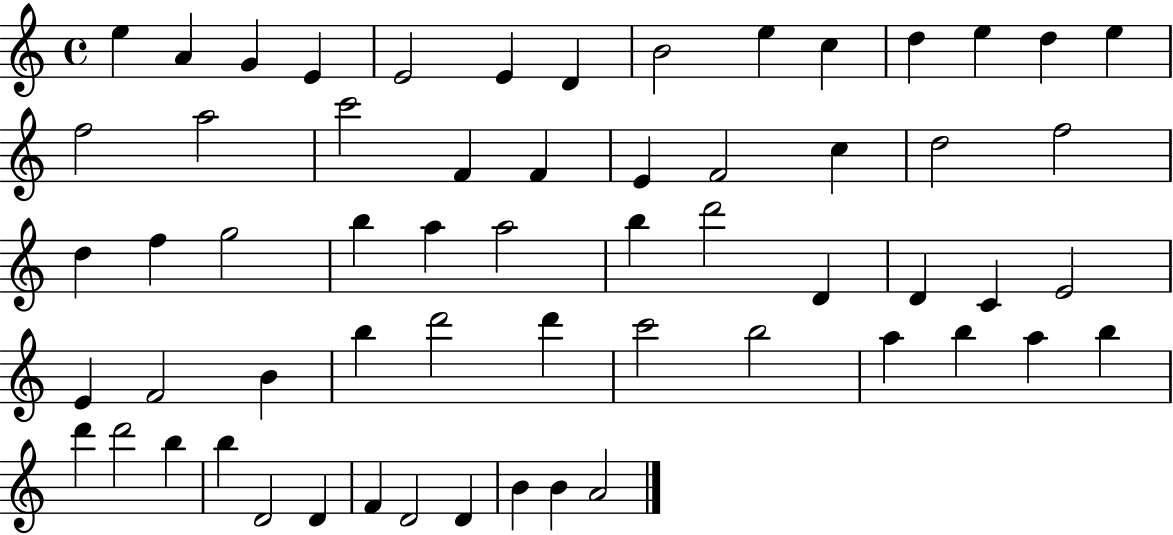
{
  \clef treble
  \time 4/4
  \defaultTimeSignature
  \key c \major
  e''4 a'4 g'4 e'4 | e'2 e'4 d'4 | b'2 e''4 c''4 | d''4 e''4 d''4 e''4 | \break f''2 a''2 | c'''2 f'4 f'4 | e'4 f'2 c''4 | d''2 f''2 | \break d''4 f''4 g''2 | b''4 a''4 a''2 | b''4 d'''2 d'4 | d'4 c'4 e'2 | \break e'4 f'2 b'4 | b''4 d'''2 d'''4 | c'''2 b''2 | a''4 b''4 a''4 b''4 | \break d'''4 d'''2 b''4 | b''4 d'2 d'4 | f'4 d'2 d'4 | b'4 b'4 a'2 | \break \bar "|."
}